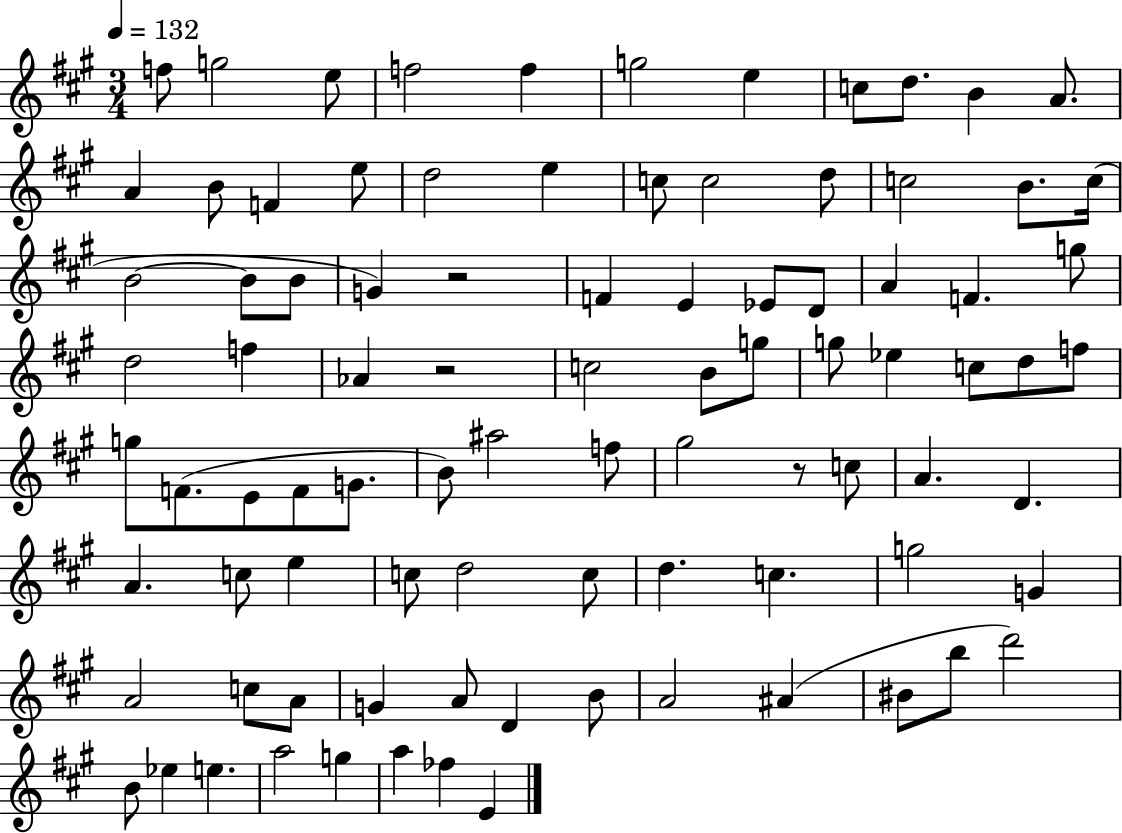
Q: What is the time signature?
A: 3/4